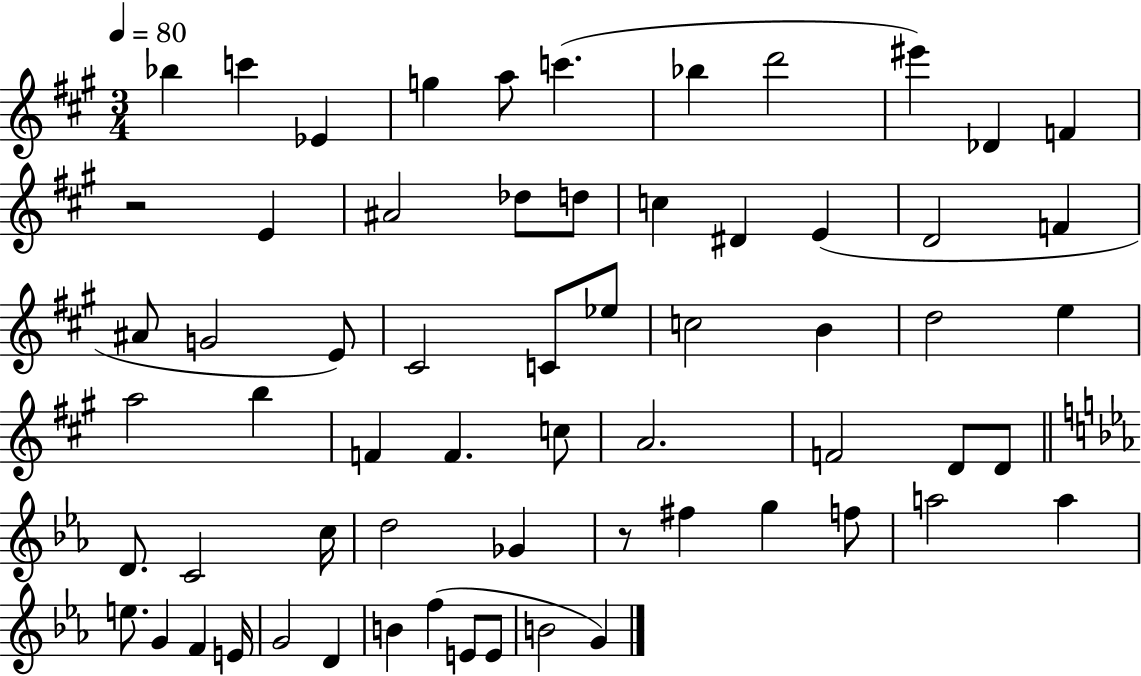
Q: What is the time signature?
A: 3/4